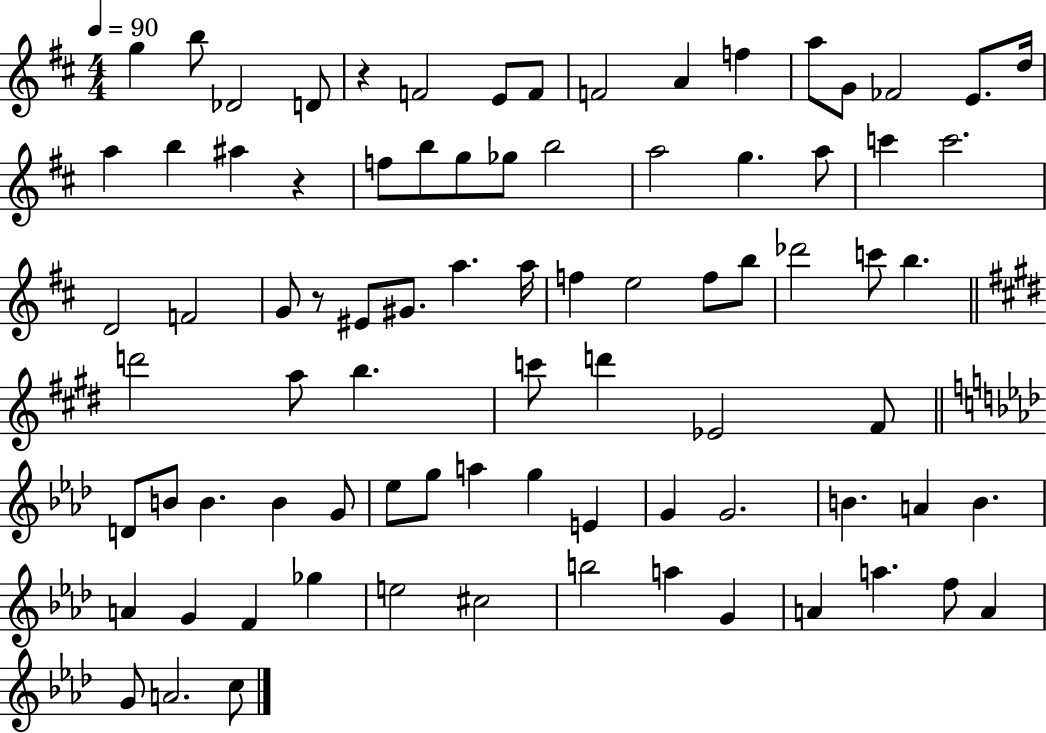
G5/q B5/e Db4/h D4/e R/q F4/h E4/e F4/e F4/h A4/q F5/q A5/e G4/e Fb4/h E4/e. D5/s A5/q B5/q A#5/q R/q F5/e B5/e G5/e Gb5/e B5/h A5/h G5/q. A5/e C6/q C6/h. D4/h F4/h G4/e R/e E#4/e G#4/e. A5/q. A5/s F5/q E5/h F5/e B5/e Db6/h C6/e B5/q. D6/h A5/e B5/q. C6/e D6/q Eb4/h F#4/e D4/e B4/e B4/q. B4/q G4/e Eb5/e G5/e A5/q G5/q E4/q G4/q G4/h. B4/q. A4/q B4/q. A4/q G4/q F4/q Gb5/q E5/h C#5/h B5/h A5/q G4/q A4/q A5/q. F5/e A4/q G4/e A4/h. C5/e